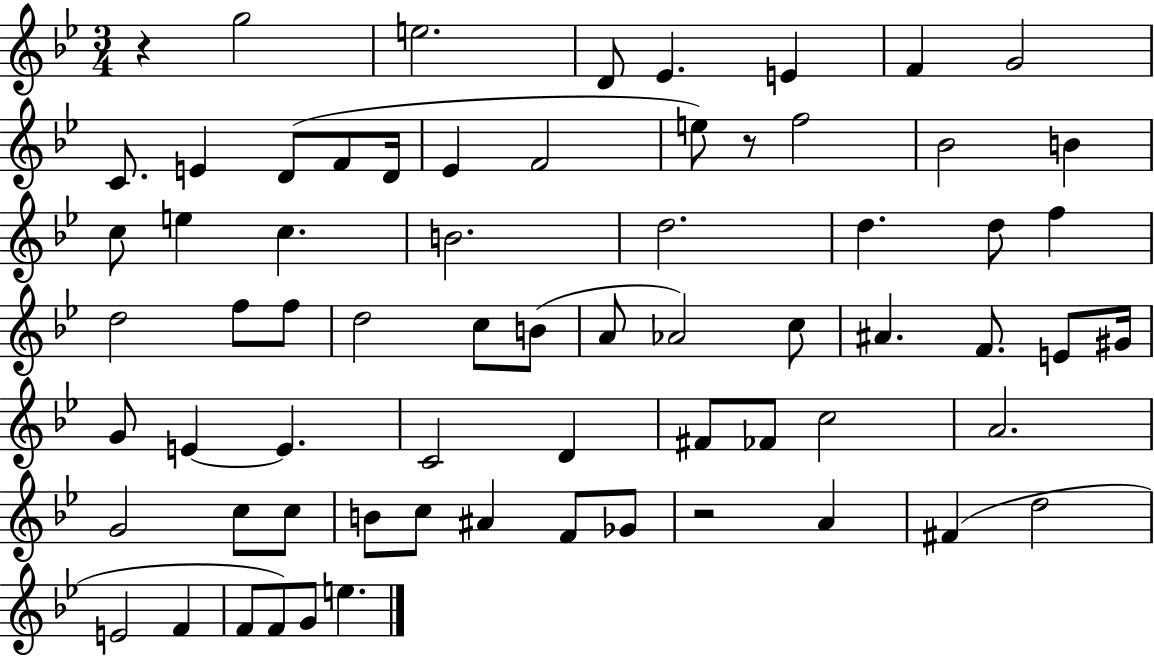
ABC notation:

X:1
T:
M:3/4
L:1/8
K:Bb
z2 g4 | =e6 | D E3 =E2 | F2 G4 |
C3/2 =E2 (D F D/2 | E2 F4 | =e) z f4 | B4 =B2 |
c =e2 c3 | =B6 | d6 | d3 d f2 |
d4 f f | d4 c (=B | A _A4) c | ^A3 F3/2 =E ^G/2 |
G =E2- =E3 | C4 D2 | ^F _F c4 | A6 |
G4 c c | =B c ^A2 F _G | z4 A2 | (^F2 d4 |
=E4 F2 | F F) G =e3 |]